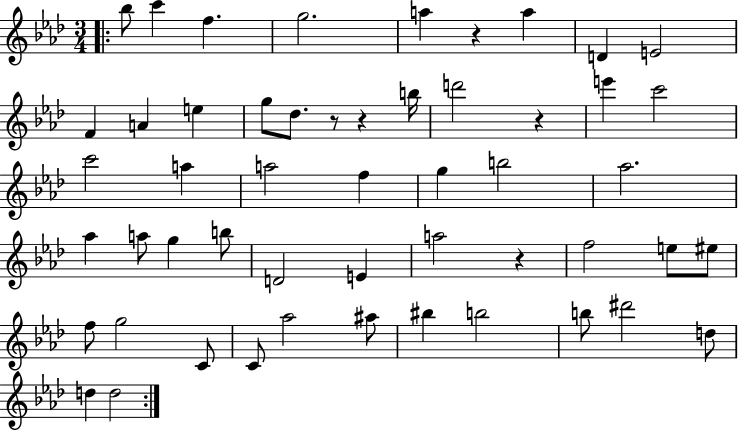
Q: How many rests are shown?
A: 5